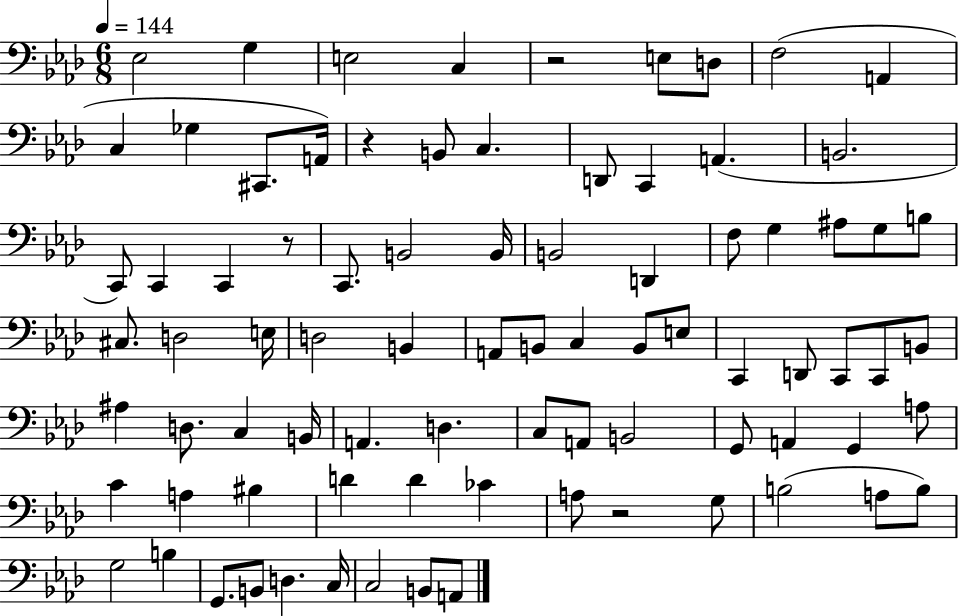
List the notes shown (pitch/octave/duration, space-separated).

Eb3/h G3/q E3/h C3/q R/h E3/e D3/e F3/h A2/q C3/q Gb3/q C#2/e. A2/s R/q B2/e C3/q. D2/e C2/q A2/q. B2/h. C2/e C2/q C2/q R/e C2/e. B2/h B2/s B2/h D2/q F3/e G3/q A#3/e G3/e B3/e C#3/e. D3/h E3/s D3/h B2/q A2/e B2/e C3/q B2/e E3/e C2/q D2/e C2/e C2/e B2/e A#3/q D3/e. C3/q B2/s A2/q. D3/q. C3/e A2/e B2/h G2/e A2/q G2/q A3/e C4/q A3/q B#3/q D4/q D4/q Cb4/q A3/e R/h G3/e B3/h A3/e B3/e G3/h B3/q G2/e. B2/e D3/q. C3/s C3/h B2/e A2/e